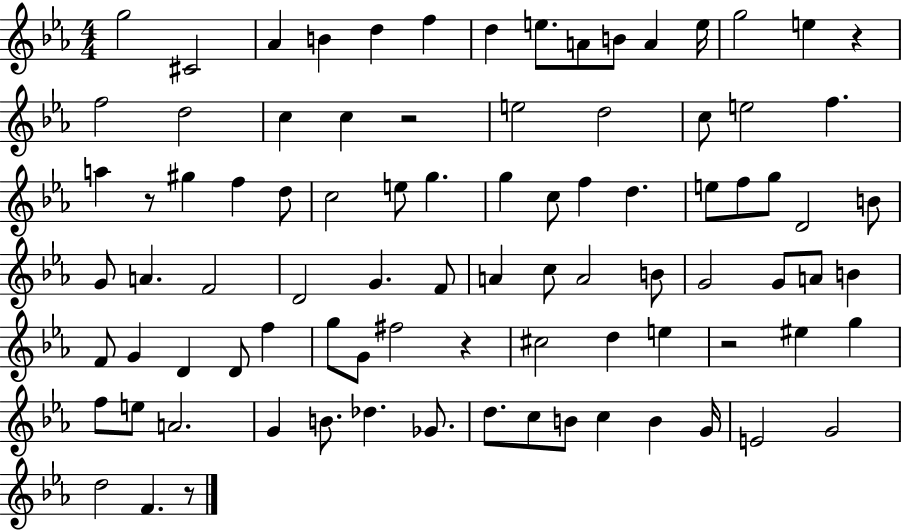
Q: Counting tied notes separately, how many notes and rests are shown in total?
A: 89